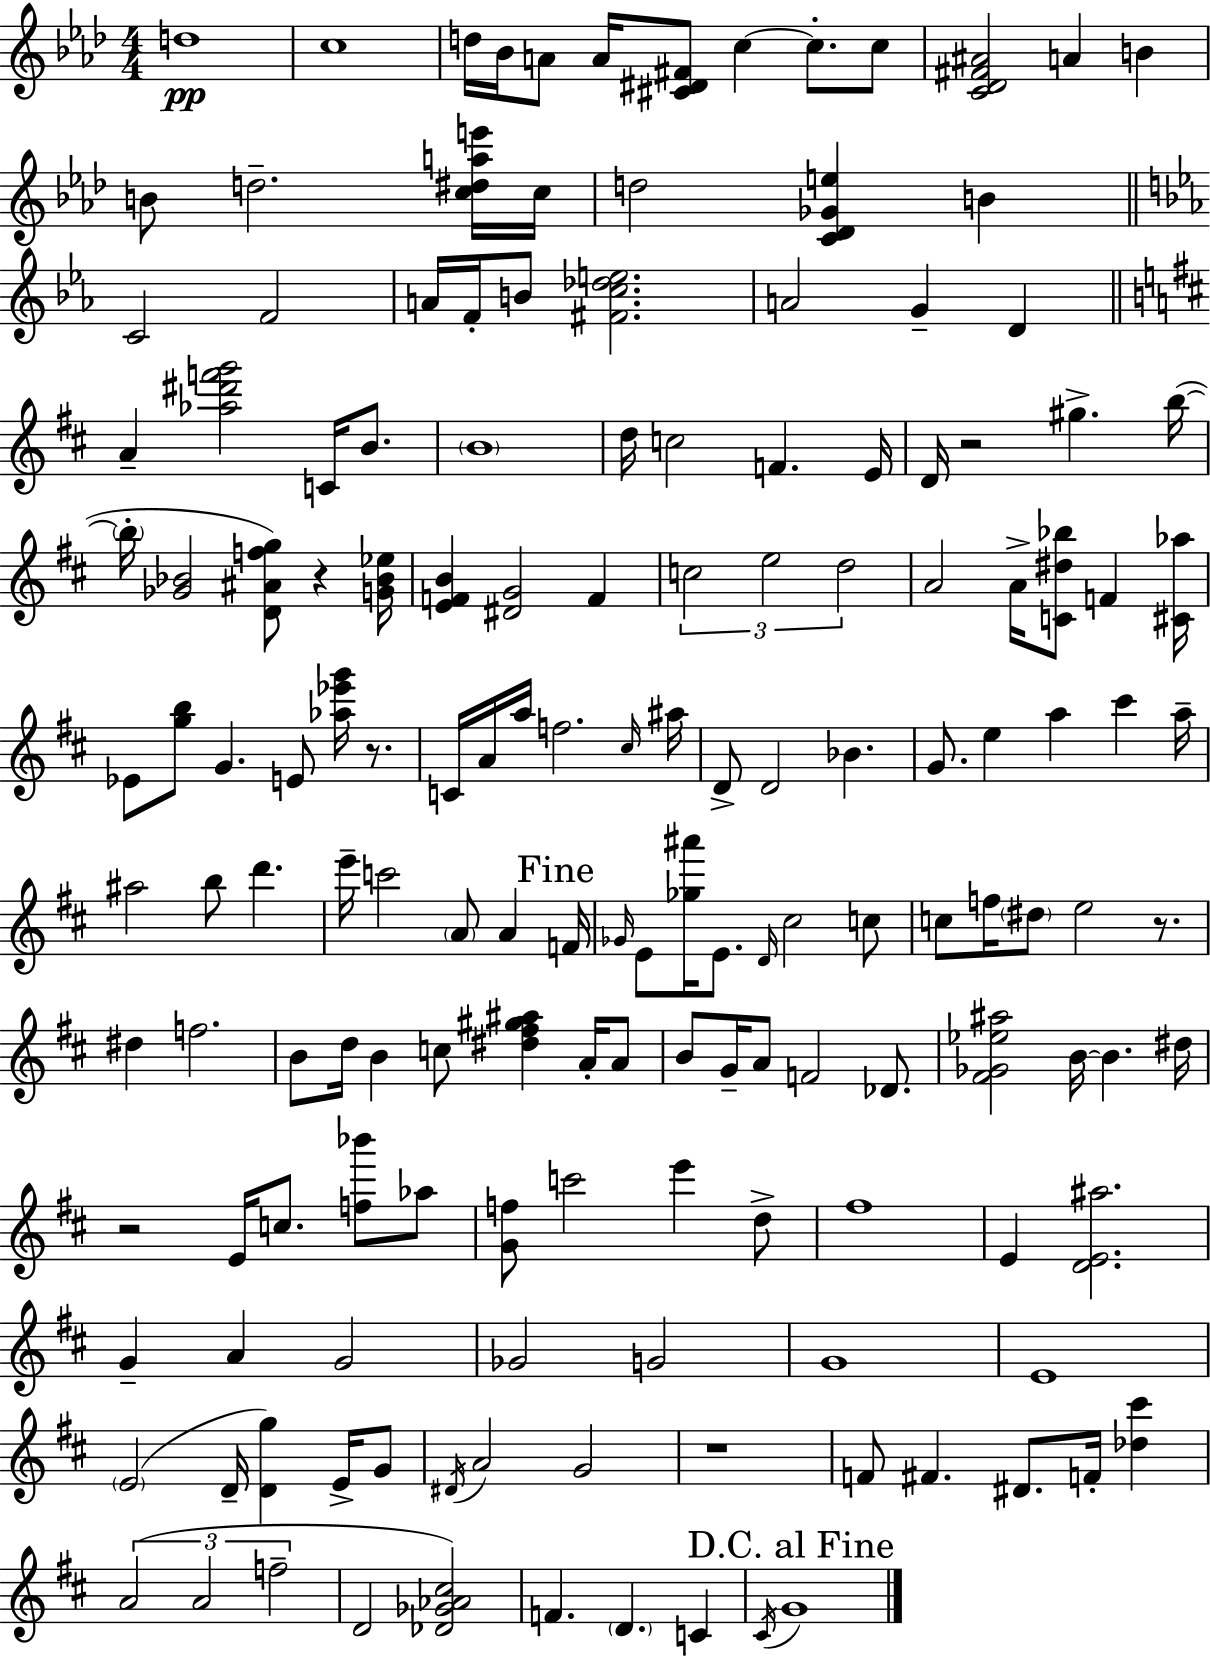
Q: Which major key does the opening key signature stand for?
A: Ab major